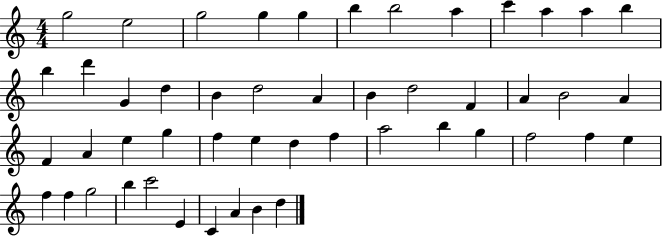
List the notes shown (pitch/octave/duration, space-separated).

G5/h E5/h G5/h G5/q G5/q B5/q B5/h A5/q C6/q A5/q A5/q B5/q B5/q D6/q G4/q D5/q B4/q D5/h A4/q B4/q D5/h F4/q A4/q B4/h A4/q F4/q A4/q E5/q G5/q F5/q E5/q D5/q F5/q A5/h B5/q G5/q F5/h F5/q E5/q F5/q F5/q G5/h B5/q C6/h E4/q C4/q A4/q B4/q D5/q